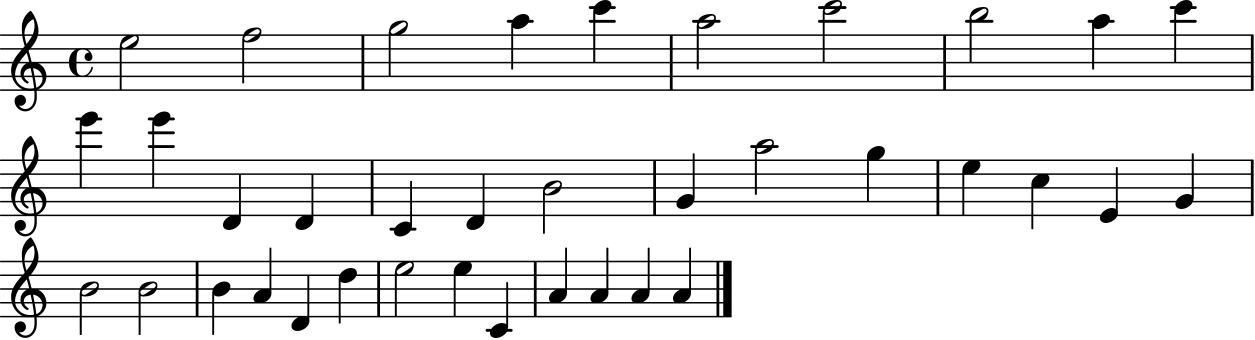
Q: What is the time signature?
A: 4/4